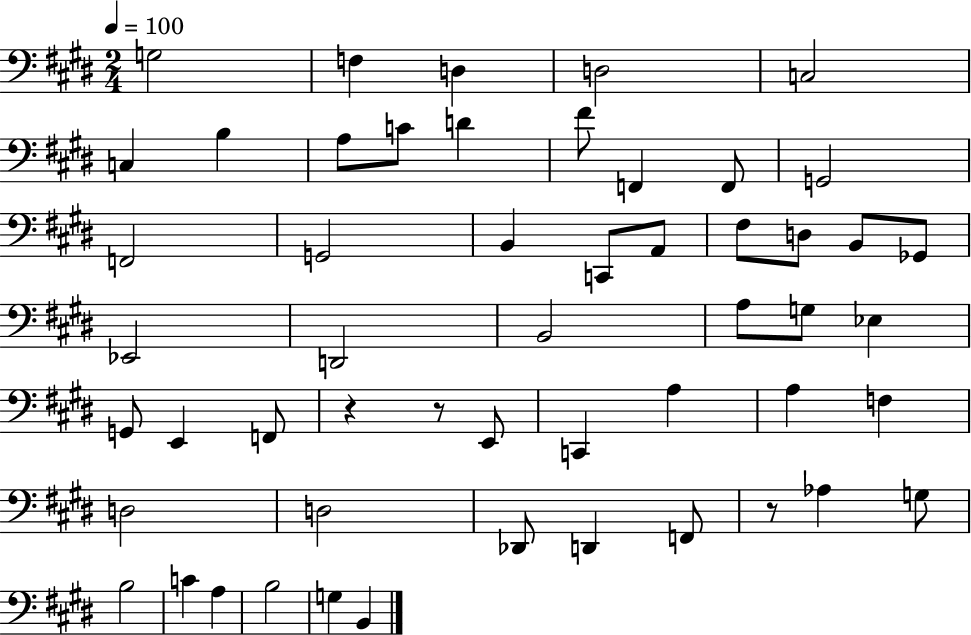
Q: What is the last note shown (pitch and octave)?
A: B2